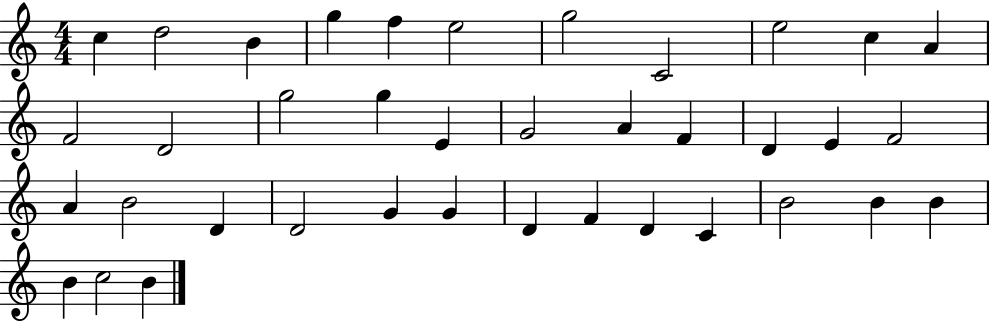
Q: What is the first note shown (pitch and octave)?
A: C5